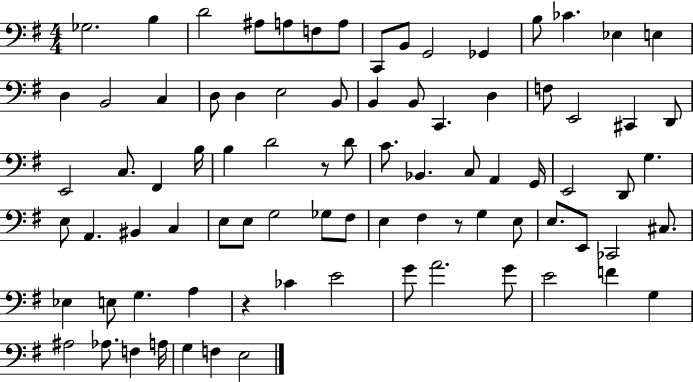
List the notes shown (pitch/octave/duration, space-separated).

Gb3/h. B3/q D4/h A#3/e A3/e F3/e A3/e C2/e B2/e G2/h Gb2/q B3/e Cb4/q. Eb3/q E3/q D3/q B2/h C3/q D3/e D3/q E3/h B2/e B2/q B2/e C2/q. D3/q F3/e E2/h C#2/q D2/e E2/h C3/e. F#2/q B3/s B3/q D4/h R/e D4/e C4/e. Bb2/q. C3/e A2/q G2/s E2/h D2/e G3/q. E3/e A2/q. B#2/q C3/q E3/e E3/e G3/h Gb3/e F#3/e E3/q F#3/q R/e G3/q E3/e E3/e. E2/e Cb2/h C#3/e. Eb3/q E3/e G3/q. A3/q R/q Cb4/q E4/h G4/e A4/h. G4/e E4/h F4/q G3/q A#3/h Ab3/e. F3/q A3/s G3/q F3/q E3/h